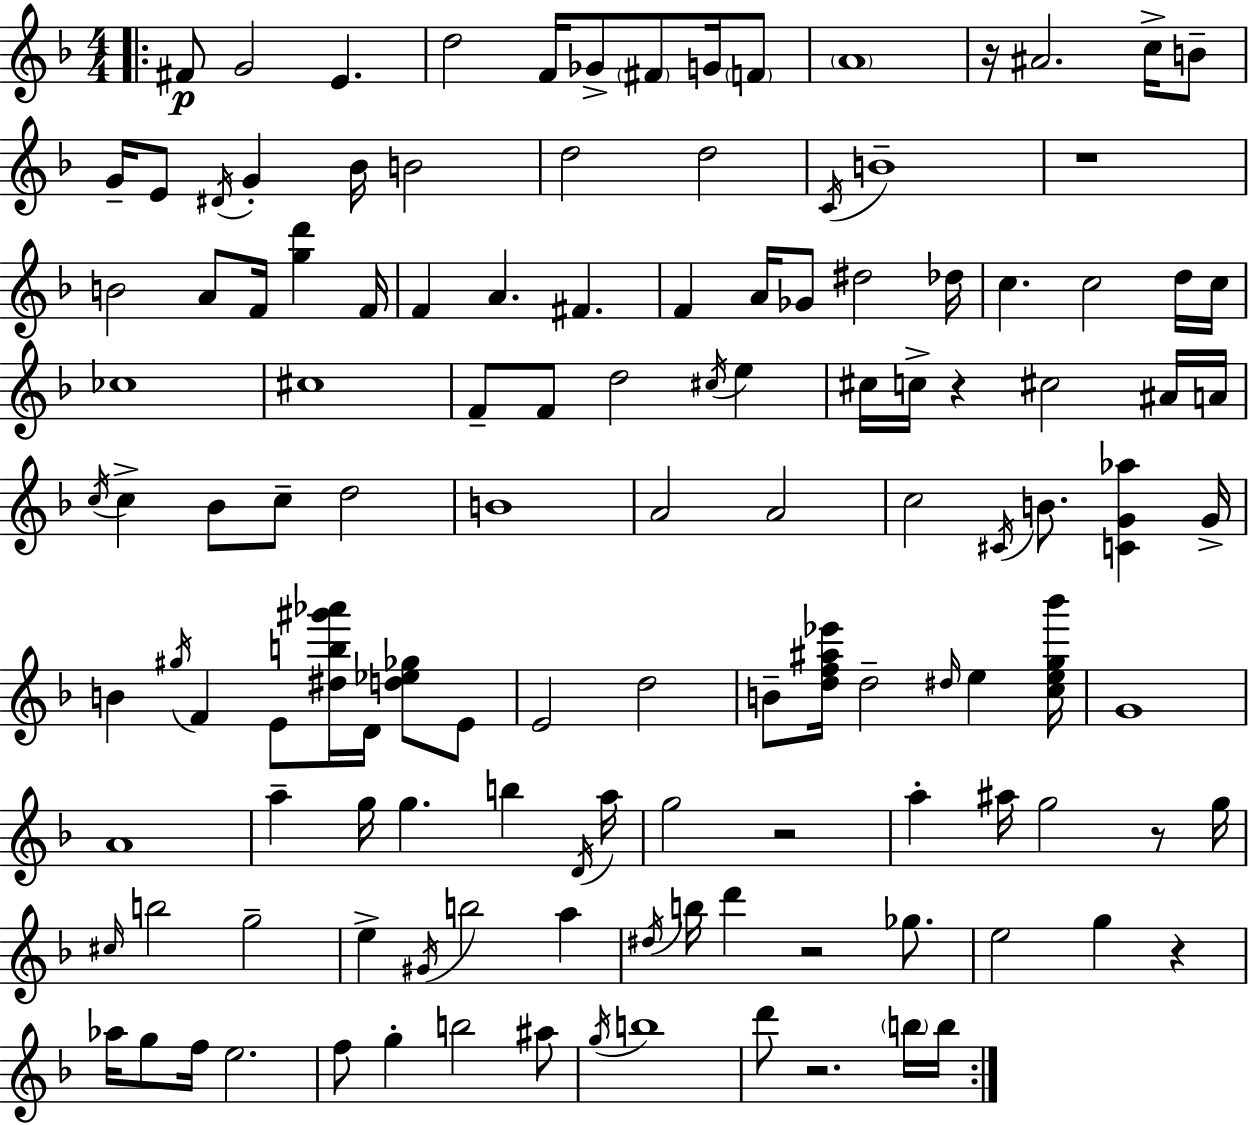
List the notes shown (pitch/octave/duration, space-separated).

F#4/e G4/h E4/q. D5/h F4/s Gb4/e F#4/e G4/s F4/e A4/w R/s A#4/h. C5/s B4/e G4/s E4/e {D#4/s} G4/q Bb4/s B4/h D5/h D5/h {C4/s} B4/w R/w B4/h A4/e F4/s [G5,D6]/q F4/s F4/q A4/q. F#4/q. F4/q A4/s Gb4/e D#5/h Db5/s C5/q. C5/h D5/s C5/s Cb5/w C#5/w F4/e F4/e D5/h {C#5/s} E5/q C#5/s C5/s R/q C#5/h A#4/s A4/s {C5/s} C5/q Bb4/e C5/e D5/h B4/w A4/h A4/h C5/h {C#4/s} B4/e. [C4,G4,Ab5]/q G4/s B4/q {G#5/s} F4/q E4/e [D#5,B5,G#6,Ab6]/s D4/s [D5,Eb5,Gb5]/e E4/e E4/h D5/h B4/e [D5,F5,A#5,Eb6]/s D5/h {D#5/s} E5/q [C5,E5,G5,Bb6]/s G4/w A4/w A5/q G5/s G5/q. B5/q {D4/s} A5/s G5/h R/h A5/q A#5/s G5/h R/e G5/s {C#5/s} B5/h G5/h E5/q {G#4/s} B5/h A5/q {D#5/s} B5/s D6/q R/h Gb5/e. E5/h G5/q R/q Ab5/s G5/e F5/s E5/h. F5/e G5/q B5/h A#5/e {G5/s} B5/w D6/e R/h. B5/s B5/s